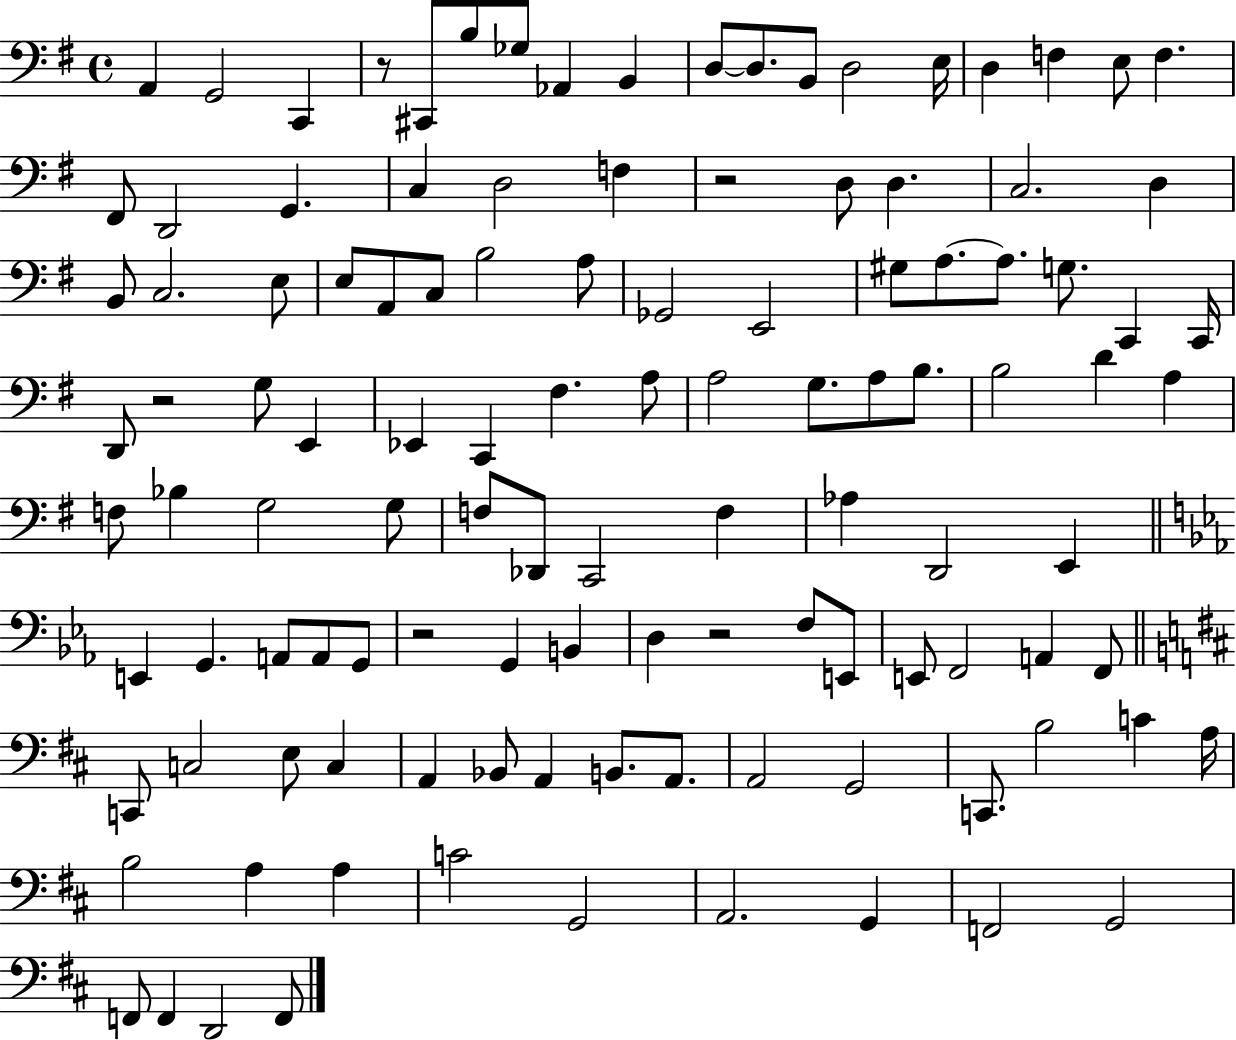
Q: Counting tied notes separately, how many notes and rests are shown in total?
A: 115